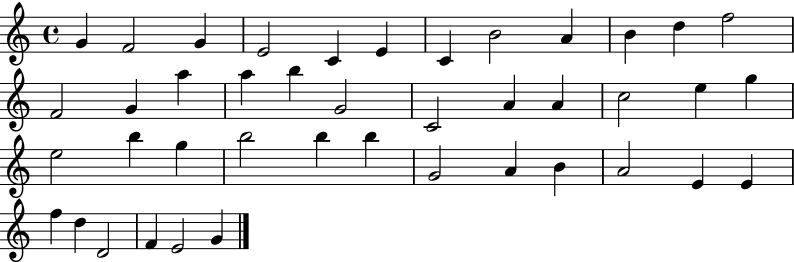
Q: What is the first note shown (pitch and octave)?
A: G4